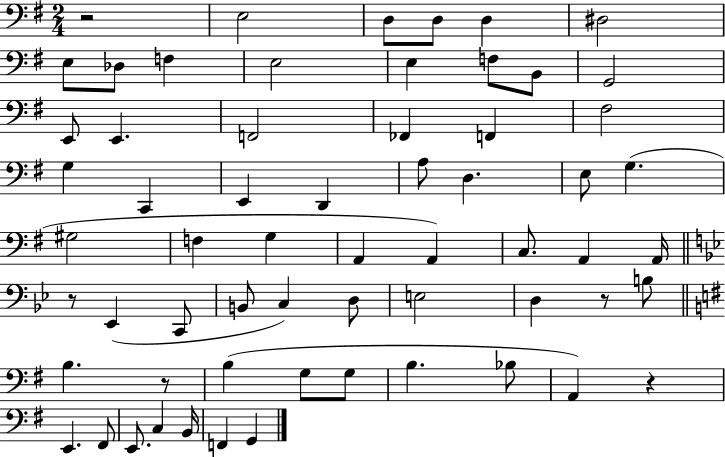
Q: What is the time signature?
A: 2/4